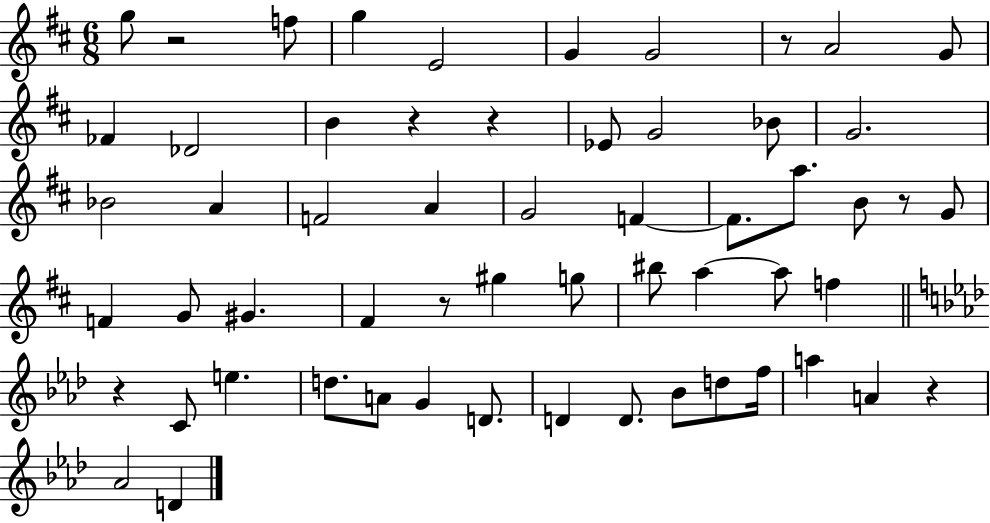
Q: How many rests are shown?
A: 8